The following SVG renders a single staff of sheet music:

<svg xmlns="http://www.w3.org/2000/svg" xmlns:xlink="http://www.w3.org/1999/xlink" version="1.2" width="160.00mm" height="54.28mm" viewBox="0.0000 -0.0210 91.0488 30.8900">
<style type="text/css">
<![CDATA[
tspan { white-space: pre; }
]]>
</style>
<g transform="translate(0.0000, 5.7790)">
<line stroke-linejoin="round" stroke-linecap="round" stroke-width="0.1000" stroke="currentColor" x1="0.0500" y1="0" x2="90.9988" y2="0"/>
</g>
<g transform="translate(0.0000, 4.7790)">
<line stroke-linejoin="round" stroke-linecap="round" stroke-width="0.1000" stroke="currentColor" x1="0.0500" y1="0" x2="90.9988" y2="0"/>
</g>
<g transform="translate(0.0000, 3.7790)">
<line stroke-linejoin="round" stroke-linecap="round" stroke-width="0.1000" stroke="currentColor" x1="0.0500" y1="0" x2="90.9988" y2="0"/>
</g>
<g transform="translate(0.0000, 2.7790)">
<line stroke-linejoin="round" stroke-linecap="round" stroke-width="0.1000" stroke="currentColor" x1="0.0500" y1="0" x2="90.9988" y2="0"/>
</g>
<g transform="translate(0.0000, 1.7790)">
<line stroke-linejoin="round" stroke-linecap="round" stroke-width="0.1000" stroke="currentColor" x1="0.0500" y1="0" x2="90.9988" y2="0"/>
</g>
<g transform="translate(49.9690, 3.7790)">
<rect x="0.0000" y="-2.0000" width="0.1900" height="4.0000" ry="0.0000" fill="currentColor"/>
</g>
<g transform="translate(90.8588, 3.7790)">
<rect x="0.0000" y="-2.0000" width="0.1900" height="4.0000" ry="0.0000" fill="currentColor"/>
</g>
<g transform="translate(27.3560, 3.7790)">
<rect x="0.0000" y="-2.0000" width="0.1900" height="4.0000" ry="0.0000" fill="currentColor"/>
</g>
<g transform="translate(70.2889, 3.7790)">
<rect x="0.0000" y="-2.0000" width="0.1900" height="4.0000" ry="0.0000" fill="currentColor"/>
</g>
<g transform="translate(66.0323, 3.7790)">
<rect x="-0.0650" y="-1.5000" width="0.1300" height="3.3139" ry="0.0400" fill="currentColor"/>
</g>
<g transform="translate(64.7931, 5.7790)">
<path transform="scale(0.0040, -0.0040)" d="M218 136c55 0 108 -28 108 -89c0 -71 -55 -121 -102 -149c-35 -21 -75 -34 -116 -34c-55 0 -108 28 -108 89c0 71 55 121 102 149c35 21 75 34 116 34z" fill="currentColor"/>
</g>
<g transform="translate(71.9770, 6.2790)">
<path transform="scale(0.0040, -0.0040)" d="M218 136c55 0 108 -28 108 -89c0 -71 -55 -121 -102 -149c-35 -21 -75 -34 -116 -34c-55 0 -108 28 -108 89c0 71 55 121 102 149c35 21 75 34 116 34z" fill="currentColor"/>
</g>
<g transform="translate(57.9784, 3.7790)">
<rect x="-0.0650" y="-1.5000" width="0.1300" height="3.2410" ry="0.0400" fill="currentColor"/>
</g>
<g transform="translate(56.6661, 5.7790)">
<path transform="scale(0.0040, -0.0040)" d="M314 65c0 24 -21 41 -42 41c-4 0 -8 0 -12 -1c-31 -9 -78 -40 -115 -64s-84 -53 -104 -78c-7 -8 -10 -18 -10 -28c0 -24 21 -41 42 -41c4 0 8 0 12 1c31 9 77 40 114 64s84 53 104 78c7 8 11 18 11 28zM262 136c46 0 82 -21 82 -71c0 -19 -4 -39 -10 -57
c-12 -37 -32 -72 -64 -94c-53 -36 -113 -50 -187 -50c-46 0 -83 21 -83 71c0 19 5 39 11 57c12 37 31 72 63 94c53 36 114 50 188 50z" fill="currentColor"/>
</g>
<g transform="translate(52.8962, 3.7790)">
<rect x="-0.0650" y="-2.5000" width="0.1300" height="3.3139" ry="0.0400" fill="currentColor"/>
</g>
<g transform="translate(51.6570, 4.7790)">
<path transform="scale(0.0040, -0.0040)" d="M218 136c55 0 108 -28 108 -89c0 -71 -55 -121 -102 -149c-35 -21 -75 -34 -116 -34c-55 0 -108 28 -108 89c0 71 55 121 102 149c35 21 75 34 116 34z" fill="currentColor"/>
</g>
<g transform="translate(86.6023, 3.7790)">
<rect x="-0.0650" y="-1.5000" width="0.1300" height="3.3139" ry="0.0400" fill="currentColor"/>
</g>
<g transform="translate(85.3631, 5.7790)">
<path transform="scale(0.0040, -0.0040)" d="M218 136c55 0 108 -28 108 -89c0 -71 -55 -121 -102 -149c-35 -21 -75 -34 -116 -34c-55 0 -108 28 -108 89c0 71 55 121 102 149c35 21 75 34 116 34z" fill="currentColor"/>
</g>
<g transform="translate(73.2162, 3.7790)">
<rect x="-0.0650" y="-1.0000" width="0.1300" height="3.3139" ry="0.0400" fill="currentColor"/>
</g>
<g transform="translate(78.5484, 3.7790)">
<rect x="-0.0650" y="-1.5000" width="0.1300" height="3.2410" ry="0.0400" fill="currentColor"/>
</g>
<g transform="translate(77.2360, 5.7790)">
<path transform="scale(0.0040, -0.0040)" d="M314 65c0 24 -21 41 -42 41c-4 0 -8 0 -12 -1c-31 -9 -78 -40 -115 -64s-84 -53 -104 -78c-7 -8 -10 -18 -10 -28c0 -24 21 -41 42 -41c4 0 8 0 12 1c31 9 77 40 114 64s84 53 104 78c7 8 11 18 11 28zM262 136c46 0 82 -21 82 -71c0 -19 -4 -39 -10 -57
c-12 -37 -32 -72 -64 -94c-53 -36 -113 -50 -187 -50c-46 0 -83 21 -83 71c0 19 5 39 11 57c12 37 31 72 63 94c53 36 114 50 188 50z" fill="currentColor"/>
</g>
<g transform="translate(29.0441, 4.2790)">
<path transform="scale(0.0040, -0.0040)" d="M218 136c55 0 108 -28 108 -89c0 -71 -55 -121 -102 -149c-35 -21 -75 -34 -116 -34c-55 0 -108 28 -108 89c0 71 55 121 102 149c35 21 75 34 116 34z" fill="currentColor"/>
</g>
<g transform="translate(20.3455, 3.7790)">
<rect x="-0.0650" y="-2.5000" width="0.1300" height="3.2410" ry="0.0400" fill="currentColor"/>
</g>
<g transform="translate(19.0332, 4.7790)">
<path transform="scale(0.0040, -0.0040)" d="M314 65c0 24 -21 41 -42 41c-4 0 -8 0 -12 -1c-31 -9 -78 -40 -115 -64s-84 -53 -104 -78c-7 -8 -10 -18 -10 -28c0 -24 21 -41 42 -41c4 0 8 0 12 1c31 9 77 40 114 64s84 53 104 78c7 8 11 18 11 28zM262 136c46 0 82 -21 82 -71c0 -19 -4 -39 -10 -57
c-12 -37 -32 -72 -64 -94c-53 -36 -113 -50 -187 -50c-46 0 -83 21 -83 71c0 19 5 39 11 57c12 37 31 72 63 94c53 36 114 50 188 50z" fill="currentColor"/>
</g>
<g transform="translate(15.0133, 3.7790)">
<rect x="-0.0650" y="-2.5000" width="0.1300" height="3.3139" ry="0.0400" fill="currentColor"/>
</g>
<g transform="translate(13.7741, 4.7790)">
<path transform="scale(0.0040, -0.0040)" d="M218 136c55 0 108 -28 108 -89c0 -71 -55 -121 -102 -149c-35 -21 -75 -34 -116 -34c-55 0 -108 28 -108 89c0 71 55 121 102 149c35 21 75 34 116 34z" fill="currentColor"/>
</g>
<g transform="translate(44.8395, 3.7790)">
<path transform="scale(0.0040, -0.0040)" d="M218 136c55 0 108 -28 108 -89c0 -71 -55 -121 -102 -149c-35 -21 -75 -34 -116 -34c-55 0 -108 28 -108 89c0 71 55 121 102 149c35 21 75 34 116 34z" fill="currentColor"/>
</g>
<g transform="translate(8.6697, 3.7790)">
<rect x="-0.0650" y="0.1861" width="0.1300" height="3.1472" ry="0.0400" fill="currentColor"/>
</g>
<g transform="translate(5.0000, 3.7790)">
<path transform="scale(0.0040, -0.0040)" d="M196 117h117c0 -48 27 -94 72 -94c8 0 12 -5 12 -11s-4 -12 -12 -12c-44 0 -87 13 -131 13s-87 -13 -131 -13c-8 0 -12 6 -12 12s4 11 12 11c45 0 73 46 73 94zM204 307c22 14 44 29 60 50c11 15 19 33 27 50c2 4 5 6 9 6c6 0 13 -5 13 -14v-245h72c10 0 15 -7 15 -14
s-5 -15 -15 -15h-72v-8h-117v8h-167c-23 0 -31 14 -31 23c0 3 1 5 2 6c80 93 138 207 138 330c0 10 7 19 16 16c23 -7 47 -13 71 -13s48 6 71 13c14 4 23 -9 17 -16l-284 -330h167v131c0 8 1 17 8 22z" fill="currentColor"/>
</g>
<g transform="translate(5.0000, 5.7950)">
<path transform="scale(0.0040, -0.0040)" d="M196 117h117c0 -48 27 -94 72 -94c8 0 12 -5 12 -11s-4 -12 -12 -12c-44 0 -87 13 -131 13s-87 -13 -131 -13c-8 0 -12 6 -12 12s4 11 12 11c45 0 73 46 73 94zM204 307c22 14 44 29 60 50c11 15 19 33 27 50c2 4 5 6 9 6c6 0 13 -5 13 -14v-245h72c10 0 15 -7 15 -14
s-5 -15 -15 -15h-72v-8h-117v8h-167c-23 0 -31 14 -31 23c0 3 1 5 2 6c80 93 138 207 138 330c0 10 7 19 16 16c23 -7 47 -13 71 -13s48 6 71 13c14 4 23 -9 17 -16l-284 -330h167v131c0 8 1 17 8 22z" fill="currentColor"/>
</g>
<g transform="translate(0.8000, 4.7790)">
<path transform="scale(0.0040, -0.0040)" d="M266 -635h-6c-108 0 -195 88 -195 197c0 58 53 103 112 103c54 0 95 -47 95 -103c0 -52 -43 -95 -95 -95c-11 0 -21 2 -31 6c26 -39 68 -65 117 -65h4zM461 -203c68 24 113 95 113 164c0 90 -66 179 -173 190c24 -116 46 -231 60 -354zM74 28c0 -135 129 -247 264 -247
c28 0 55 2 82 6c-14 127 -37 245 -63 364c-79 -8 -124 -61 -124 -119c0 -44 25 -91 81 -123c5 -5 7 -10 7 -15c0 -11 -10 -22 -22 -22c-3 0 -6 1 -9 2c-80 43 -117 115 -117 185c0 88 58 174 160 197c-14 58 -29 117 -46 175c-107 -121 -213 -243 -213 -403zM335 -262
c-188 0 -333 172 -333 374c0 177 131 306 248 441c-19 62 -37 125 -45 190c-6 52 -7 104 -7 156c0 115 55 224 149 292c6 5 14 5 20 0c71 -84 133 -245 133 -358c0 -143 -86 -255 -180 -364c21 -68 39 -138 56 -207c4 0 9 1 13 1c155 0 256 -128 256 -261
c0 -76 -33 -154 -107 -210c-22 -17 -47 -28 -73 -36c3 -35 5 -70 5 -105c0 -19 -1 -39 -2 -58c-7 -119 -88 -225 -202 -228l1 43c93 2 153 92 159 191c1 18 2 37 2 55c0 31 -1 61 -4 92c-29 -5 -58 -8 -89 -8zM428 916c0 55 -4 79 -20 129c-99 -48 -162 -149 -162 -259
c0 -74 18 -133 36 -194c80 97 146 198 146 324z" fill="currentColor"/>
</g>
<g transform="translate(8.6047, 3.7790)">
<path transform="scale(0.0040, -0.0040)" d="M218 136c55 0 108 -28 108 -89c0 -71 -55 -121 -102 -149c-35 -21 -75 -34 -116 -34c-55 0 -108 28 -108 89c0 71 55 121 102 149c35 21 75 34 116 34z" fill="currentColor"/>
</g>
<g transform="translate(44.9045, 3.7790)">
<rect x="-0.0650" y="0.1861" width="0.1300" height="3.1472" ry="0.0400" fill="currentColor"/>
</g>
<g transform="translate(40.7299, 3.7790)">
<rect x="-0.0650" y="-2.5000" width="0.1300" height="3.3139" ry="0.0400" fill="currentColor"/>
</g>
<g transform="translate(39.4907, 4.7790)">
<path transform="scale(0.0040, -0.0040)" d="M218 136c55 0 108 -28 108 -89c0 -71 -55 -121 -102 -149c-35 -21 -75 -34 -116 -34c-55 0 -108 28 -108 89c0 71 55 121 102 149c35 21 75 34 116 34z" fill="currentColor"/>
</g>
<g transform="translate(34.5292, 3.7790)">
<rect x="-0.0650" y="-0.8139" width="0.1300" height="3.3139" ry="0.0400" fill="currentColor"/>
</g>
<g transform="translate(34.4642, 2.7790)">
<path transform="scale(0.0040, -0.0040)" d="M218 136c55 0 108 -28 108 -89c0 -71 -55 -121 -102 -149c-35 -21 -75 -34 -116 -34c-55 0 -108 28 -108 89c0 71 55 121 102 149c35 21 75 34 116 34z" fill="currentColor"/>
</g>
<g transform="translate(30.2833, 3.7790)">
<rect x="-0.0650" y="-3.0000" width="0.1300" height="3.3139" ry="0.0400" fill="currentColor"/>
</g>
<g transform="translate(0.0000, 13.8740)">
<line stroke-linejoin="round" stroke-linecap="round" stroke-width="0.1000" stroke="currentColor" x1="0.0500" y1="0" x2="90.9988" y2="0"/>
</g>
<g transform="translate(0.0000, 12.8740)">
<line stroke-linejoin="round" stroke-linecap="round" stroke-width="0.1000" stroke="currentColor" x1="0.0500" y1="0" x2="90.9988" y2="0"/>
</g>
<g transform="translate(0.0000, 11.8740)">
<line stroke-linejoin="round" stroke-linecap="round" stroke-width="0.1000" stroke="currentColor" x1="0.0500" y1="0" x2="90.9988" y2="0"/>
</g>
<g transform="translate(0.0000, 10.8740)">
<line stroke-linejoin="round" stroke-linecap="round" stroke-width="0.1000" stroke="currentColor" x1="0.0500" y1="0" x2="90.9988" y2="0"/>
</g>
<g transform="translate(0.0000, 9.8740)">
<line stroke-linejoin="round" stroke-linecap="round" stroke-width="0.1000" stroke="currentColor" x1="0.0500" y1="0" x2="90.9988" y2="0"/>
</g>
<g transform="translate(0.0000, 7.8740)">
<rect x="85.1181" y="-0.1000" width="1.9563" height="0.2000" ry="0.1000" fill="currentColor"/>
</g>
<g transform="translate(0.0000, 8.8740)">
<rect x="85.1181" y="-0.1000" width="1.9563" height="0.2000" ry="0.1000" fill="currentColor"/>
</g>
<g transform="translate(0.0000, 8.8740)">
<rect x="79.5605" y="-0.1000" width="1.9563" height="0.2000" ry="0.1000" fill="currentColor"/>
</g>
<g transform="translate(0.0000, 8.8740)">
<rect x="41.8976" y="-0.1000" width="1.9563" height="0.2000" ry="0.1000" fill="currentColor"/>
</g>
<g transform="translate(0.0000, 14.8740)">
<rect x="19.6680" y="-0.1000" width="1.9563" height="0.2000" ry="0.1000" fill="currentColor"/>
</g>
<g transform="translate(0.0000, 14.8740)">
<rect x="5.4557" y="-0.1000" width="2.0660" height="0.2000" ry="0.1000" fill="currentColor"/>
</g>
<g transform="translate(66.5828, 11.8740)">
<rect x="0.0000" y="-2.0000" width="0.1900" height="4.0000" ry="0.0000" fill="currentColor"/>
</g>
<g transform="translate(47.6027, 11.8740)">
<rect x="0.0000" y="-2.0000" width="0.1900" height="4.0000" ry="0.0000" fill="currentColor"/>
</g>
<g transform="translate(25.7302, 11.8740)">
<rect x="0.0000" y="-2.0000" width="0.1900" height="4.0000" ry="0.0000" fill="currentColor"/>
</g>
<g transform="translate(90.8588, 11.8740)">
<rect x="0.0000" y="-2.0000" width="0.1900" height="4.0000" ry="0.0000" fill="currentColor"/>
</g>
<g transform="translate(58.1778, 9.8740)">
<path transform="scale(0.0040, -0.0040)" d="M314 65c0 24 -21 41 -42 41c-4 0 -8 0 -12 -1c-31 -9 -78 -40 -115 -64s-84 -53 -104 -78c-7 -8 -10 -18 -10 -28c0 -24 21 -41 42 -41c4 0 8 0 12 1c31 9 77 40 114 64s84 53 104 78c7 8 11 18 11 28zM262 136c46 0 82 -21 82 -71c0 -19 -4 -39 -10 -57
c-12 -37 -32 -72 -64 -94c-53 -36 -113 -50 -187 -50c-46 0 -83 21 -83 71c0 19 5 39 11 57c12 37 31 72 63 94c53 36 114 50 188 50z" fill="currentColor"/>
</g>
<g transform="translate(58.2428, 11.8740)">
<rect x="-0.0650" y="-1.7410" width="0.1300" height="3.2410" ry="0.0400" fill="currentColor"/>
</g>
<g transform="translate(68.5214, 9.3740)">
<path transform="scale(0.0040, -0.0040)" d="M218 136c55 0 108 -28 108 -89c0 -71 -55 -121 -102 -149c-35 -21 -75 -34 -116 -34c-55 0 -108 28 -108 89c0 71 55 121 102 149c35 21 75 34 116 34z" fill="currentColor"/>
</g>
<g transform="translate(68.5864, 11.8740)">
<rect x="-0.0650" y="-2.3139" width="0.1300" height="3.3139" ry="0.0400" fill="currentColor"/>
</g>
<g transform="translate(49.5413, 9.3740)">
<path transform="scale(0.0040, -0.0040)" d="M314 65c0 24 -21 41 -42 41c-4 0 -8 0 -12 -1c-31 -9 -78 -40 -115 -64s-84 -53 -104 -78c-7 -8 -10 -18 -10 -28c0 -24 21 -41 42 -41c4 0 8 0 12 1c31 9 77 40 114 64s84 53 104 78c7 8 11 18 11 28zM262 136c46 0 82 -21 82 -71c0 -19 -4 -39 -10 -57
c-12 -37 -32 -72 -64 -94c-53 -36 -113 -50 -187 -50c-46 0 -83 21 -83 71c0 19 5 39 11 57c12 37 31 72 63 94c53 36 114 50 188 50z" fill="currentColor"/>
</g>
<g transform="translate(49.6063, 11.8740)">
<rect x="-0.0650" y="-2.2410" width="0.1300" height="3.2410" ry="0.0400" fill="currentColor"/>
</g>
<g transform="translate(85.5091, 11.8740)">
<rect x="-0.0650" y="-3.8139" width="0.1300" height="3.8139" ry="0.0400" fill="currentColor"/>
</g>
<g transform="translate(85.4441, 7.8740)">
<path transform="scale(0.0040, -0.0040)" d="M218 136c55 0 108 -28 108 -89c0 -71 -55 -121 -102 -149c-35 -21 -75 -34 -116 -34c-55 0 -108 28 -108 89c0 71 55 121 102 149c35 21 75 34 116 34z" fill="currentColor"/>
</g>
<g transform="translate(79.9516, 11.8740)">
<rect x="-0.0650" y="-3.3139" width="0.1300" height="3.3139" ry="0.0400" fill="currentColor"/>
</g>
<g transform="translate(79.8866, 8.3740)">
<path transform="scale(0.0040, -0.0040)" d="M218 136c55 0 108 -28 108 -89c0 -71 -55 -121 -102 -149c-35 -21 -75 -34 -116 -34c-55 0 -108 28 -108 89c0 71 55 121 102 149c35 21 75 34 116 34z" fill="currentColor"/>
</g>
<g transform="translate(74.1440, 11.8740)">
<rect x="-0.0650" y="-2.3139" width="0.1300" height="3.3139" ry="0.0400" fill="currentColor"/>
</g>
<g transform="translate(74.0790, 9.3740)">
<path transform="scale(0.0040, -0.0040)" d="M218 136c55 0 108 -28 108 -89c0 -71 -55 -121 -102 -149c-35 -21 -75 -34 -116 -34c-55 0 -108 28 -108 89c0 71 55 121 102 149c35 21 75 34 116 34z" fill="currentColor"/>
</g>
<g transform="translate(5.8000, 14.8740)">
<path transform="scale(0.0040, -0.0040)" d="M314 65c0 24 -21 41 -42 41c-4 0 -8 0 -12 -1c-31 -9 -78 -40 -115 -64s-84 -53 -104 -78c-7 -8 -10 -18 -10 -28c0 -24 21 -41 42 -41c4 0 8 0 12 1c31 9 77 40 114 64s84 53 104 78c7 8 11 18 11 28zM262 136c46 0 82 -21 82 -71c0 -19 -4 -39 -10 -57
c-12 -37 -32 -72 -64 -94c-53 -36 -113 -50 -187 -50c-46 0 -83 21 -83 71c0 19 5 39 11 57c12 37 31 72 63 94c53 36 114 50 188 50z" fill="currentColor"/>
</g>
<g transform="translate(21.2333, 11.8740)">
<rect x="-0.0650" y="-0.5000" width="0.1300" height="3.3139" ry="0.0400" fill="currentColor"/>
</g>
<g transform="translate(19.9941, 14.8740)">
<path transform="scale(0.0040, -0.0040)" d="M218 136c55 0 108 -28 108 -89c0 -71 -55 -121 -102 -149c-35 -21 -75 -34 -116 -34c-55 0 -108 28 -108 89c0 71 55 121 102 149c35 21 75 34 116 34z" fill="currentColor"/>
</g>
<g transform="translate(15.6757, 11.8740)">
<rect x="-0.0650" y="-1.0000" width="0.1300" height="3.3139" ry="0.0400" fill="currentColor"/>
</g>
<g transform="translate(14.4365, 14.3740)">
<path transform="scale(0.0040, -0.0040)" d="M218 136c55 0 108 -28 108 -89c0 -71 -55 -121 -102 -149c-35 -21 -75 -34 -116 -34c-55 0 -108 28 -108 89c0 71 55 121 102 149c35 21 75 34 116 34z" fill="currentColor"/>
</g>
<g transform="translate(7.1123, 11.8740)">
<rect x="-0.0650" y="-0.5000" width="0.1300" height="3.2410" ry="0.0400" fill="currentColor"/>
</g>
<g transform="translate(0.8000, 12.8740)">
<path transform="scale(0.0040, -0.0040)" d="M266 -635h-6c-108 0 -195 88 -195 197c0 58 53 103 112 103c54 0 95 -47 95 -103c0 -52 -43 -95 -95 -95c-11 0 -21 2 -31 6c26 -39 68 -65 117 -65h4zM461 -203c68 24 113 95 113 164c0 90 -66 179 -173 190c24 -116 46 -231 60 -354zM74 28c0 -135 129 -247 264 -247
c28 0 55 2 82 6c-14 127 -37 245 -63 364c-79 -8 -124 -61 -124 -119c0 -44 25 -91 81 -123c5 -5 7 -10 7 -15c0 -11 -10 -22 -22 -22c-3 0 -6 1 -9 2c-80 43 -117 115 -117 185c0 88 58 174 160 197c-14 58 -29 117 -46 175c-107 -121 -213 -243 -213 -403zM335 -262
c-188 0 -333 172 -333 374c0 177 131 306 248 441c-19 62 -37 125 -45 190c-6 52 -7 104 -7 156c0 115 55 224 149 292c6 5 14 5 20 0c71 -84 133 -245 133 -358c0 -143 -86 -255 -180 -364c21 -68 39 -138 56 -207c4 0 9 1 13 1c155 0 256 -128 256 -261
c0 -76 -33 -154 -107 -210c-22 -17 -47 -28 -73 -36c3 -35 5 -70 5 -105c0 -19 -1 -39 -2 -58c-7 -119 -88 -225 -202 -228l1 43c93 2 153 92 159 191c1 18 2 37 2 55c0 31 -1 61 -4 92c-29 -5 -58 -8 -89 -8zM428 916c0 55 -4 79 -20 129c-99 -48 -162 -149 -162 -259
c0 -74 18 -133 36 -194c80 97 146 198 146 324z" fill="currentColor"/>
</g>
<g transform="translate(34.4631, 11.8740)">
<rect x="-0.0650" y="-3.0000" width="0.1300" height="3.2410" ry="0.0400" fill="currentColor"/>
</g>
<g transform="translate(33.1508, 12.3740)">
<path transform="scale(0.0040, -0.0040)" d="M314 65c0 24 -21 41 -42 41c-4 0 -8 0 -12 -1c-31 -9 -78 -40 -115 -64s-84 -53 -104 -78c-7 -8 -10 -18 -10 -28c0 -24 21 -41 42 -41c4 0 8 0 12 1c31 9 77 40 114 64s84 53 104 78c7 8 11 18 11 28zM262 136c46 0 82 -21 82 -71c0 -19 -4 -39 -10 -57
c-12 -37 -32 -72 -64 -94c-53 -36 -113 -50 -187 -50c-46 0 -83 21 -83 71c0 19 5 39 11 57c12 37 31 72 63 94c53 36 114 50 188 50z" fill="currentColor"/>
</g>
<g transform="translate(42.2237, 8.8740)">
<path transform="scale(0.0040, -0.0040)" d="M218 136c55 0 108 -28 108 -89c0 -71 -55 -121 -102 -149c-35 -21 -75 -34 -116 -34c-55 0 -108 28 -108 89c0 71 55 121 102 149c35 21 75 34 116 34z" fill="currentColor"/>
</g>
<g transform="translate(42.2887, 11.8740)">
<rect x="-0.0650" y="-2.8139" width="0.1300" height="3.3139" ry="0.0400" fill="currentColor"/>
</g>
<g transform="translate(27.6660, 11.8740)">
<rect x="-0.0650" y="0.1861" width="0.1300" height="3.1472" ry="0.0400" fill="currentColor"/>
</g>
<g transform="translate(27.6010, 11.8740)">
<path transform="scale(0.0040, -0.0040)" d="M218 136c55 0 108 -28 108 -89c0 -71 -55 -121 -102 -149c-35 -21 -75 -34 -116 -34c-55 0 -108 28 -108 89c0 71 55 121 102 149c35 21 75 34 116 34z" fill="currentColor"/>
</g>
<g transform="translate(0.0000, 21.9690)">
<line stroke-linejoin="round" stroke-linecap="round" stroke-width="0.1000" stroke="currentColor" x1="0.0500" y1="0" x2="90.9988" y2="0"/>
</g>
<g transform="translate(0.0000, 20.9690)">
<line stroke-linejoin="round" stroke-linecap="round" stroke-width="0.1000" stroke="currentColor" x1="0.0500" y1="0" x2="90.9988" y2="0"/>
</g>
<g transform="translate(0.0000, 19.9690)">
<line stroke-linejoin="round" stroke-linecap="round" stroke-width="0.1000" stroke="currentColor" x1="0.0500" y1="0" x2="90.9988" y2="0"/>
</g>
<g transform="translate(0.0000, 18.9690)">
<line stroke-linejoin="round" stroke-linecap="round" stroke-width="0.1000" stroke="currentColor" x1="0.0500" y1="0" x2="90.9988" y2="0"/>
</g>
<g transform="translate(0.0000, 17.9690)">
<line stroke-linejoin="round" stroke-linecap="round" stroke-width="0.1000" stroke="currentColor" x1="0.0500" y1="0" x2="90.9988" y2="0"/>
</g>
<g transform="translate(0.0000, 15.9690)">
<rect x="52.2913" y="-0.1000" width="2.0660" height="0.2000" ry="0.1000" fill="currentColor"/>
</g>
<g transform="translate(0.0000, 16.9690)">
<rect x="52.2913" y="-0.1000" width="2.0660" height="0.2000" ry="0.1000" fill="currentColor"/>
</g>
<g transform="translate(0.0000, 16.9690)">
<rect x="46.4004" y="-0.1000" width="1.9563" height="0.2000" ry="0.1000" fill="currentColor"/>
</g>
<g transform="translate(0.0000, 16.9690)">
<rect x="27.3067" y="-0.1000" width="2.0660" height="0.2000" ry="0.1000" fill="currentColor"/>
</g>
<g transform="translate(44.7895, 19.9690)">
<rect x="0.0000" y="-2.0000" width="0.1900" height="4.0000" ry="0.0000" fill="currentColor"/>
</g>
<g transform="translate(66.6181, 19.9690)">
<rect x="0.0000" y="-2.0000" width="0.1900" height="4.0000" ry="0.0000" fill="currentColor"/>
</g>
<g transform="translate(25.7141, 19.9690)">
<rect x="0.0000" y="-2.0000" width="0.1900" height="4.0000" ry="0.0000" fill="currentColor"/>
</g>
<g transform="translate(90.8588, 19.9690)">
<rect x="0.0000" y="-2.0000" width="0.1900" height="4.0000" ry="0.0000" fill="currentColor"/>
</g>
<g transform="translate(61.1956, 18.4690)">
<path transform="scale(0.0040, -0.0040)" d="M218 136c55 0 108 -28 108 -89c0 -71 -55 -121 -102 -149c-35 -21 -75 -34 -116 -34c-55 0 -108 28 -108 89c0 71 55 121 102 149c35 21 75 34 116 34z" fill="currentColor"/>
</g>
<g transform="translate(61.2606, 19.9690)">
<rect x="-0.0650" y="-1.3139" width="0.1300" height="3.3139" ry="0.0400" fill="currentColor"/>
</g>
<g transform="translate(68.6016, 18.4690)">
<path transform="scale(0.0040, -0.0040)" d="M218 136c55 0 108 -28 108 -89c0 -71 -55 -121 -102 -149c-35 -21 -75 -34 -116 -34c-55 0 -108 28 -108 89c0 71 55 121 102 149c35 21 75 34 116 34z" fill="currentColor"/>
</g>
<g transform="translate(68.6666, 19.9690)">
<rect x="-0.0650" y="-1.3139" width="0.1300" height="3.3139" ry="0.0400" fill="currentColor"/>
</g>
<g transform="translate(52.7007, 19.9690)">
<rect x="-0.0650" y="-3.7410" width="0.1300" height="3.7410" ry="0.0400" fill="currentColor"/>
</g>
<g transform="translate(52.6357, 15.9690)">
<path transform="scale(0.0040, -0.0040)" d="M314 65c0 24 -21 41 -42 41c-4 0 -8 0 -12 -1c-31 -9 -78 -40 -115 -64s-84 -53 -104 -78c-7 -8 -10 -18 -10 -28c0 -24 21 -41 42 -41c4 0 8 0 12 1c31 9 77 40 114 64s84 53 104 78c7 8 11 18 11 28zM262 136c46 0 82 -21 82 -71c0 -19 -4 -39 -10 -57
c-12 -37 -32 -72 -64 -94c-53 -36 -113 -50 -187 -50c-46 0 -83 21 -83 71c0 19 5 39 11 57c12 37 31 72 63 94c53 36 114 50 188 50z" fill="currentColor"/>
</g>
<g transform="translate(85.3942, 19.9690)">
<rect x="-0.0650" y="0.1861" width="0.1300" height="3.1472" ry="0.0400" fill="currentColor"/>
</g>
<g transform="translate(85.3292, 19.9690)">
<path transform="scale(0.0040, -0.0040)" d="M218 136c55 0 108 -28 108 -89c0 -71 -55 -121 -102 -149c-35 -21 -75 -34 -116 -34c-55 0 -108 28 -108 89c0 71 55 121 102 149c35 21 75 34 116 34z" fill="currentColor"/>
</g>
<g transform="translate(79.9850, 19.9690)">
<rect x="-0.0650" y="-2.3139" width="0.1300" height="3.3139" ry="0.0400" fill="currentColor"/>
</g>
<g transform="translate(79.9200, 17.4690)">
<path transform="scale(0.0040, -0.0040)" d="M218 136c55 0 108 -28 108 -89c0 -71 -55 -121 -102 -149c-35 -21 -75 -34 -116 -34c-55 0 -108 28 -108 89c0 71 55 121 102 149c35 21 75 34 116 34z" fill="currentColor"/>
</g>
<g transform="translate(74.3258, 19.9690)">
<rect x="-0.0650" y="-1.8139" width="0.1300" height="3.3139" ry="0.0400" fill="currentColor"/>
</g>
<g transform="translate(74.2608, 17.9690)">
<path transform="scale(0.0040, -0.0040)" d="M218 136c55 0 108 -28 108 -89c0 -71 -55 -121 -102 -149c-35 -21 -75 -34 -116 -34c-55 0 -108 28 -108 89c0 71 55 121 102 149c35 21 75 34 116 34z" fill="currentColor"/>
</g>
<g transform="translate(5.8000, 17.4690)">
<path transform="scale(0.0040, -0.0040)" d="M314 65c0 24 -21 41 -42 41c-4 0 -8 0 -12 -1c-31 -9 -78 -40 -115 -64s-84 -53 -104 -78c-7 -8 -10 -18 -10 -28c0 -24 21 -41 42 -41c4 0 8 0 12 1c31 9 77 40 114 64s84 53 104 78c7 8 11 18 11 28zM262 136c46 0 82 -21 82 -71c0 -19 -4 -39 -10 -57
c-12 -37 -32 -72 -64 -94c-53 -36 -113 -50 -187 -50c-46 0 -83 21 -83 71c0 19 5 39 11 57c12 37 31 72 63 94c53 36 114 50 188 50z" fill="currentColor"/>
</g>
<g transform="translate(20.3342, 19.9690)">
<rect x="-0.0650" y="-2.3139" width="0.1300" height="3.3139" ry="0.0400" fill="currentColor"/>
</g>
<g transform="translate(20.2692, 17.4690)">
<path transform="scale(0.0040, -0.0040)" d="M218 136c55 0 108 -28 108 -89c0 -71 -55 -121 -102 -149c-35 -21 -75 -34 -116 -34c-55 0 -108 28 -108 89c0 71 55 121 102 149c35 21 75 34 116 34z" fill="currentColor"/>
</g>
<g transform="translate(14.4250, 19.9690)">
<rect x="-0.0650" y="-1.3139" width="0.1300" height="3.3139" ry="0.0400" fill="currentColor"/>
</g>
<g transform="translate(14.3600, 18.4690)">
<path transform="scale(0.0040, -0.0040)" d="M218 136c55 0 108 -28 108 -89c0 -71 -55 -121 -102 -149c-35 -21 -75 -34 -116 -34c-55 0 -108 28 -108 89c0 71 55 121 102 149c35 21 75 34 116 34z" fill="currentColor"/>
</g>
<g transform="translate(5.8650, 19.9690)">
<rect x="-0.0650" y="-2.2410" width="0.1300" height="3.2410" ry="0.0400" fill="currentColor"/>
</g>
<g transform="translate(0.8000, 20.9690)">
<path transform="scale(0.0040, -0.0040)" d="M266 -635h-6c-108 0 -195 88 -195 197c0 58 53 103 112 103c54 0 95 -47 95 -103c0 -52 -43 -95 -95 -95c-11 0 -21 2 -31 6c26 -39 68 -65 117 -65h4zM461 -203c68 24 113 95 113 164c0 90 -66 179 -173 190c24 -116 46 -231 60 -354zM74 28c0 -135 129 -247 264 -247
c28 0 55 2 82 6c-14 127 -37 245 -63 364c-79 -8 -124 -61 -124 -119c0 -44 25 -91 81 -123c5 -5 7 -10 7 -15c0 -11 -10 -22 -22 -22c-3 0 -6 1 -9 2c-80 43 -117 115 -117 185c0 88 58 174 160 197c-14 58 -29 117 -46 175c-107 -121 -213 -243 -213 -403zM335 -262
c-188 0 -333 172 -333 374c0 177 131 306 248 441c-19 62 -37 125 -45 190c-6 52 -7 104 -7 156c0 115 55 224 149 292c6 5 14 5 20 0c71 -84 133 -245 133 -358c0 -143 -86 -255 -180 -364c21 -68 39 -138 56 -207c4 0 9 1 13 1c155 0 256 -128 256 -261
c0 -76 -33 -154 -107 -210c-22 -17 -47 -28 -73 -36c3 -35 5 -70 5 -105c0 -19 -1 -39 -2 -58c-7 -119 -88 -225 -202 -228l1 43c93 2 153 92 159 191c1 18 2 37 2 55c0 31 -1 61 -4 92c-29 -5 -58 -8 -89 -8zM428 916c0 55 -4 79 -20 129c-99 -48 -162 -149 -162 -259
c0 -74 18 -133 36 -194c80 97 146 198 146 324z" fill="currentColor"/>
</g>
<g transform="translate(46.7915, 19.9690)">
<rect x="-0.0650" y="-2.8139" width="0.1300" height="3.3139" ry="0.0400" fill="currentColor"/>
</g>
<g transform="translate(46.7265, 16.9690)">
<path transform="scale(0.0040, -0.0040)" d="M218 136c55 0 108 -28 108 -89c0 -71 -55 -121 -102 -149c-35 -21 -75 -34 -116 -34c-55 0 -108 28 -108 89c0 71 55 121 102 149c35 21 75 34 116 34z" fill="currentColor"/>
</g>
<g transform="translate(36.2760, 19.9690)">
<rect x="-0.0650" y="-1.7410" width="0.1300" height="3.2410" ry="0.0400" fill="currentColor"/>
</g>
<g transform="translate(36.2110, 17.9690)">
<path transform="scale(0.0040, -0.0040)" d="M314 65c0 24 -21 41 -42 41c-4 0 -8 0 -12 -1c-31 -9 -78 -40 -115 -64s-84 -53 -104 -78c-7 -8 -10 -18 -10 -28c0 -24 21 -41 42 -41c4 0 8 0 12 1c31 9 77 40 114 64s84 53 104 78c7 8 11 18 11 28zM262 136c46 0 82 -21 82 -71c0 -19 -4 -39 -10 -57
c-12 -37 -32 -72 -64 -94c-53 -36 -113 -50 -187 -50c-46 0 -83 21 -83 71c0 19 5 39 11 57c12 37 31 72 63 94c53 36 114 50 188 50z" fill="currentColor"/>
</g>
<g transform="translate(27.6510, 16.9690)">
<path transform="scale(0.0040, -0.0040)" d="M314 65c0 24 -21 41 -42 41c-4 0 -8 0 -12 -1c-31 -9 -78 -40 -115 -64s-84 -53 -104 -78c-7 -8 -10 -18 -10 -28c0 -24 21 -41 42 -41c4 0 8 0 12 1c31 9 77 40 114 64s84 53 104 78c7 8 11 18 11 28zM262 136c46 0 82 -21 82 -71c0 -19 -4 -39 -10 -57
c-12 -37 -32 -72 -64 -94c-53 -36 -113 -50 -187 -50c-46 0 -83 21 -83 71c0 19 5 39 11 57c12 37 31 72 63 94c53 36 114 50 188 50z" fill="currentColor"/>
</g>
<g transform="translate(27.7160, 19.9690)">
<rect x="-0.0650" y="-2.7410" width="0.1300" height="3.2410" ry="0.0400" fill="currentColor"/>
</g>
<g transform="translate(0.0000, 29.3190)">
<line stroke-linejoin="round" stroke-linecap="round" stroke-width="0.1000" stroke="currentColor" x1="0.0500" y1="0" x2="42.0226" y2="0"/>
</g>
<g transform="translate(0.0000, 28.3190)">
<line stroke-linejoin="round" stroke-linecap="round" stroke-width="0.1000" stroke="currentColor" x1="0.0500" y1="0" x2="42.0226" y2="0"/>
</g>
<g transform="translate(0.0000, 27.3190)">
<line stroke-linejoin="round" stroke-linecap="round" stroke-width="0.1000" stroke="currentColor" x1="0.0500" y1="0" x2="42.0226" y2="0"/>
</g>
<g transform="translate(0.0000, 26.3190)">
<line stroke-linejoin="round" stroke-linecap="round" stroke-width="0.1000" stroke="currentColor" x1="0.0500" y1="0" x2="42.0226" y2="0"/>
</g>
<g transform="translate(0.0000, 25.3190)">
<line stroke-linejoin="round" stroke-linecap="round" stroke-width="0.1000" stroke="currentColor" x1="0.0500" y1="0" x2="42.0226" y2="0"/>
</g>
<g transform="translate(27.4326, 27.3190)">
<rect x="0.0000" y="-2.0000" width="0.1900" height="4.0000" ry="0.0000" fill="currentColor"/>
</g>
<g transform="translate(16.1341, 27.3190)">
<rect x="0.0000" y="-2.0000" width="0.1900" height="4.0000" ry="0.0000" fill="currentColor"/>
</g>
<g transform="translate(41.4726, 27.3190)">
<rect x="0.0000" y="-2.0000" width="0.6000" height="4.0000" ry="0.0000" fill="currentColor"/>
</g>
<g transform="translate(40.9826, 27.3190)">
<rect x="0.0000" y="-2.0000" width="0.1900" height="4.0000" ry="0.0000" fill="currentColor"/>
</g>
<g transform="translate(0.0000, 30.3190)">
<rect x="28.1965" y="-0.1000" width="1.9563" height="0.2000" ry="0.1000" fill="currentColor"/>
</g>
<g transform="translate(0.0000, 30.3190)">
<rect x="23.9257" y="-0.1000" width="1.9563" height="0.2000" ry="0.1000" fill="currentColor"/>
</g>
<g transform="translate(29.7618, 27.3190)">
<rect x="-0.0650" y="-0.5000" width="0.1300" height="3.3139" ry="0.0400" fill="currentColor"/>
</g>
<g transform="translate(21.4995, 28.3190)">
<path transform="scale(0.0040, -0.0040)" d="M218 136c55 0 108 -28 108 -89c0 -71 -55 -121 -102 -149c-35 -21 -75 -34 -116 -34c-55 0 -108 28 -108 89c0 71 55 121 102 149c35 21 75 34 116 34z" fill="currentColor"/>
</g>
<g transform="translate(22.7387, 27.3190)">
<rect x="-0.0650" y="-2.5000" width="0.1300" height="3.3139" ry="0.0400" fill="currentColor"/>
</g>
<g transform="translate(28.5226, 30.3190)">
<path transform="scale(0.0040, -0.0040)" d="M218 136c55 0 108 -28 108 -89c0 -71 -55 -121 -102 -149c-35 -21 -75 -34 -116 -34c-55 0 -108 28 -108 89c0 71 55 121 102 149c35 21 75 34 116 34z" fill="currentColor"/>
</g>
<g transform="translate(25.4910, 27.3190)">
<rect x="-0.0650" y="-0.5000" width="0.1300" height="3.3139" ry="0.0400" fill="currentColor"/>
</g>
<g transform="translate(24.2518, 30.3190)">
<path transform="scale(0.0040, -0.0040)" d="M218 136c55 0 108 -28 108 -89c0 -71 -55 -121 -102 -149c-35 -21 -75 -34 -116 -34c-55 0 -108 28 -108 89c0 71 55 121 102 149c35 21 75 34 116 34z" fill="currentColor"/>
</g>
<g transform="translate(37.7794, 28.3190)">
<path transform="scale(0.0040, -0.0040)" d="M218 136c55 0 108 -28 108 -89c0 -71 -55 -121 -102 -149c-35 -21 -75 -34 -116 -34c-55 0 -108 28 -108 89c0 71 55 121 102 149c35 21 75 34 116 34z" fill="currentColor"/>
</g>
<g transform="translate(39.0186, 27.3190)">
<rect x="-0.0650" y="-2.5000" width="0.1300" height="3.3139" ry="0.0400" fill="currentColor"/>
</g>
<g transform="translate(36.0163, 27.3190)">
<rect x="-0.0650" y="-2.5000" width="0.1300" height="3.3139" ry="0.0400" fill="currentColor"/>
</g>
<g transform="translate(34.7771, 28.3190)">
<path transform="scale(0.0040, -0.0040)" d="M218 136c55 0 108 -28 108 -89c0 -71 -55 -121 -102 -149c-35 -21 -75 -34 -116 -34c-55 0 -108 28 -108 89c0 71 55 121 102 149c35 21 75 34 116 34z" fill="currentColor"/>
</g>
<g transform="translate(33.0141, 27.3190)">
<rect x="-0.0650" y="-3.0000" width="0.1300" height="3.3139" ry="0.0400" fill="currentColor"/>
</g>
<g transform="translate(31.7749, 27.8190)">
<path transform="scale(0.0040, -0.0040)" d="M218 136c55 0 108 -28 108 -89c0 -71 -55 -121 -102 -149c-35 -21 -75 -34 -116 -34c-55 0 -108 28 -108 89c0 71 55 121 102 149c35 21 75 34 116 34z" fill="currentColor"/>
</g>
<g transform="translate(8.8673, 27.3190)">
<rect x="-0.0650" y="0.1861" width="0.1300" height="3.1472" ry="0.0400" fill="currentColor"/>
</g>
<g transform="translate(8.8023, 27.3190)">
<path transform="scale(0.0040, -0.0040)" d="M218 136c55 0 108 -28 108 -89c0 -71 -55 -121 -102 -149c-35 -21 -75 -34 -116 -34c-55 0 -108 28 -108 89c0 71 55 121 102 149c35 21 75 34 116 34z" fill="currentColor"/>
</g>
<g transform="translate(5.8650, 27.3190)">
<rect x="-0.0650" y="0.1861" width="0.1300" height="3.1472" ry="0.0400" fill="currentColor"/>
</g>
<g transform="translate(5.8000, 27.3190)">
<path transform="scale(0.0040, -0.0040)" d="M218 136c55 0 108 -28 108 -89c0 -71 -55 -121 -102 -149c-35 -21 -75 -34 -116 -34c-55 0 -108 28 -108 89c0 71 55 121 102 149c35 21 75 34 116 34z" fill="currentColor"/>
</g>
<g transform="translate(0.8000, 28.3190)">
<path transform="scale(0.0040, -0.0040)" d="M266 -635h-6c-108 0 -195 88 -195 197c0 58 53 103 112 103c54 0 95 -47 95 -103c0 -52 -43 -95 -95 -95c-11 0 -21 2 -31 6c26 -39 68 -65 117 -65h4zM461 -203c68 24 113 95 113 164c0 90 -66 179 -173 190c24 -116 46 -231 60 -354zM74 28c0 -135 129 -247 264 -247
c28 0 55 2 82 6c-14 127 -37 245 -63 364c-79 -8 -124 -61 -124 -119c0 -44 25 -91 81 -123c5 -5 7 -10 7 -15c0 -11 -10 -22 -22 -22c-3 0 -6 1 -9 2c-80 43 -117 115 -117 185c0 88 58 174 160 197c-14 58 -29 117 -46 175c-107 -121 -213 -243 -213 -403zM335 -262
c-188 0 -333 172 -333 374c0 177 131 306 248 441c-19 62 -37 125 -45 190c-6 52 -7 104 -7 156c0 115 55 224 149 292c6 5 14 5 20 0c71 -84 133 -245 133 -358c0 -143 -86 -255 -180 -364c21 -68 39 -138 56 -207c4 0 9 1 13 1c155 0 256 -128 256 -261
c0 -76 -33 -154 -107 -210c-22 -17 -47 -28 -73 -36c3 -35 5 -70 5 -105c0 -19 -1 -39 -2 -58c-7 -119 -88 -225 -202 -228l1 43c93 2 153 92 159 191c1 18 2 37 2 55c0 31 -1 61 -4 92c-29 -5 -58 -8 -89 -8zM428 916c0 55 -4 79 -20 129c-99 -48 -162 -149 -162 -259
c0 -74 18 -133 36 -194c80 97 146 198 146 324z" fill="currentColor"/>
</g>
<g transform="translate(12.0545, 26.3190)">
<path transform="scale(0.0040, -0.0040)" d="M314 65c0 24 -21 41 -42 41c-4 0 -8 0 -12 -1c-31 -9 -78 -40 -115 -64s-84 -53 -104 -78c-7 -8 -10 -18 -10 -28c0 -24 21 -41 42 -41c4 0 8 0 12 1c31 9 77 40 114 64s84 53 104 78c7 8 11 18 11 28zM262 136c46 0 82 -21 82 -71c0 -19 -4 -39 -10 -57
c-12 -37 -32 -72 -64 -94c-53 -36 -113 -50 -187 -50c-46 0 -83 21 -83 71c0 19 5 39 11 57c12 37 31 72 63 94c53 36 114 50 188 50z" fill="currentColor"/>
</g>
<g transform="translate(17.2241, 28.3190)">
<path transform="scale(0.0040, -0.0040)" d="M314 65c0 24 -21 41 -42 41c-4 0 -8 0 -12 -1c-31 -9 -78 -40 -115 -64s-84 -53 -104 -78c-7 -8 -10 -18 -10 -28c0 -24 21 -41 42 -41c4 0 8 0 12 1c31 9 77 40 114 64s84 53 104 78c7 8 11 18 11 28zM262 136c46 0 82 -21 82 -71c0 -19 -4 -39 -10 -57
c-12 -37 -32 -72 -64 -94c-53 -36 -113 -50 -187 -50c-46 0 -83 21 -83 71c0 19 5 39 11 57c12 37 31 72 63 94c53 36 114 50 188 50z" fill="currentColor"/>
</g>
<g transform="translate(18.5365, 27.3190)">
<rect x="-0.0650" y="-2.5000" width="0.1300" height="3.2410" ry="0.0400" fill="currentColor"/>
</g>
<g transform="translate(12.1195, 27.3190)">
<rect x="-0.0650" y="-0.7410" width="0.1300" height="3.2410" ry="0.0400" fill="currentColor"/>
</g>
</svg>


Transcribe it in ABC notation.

X:1
T:
M:4/4
L:1/8
K:C
B2 G2 G4 | A2 d2 G2 B2 | G2 E4 E2 | D2 E4 E2 |
C4 D2 C2 | B2 A4 a2 | g4 f4 | g2 g2 b2 c'2 |
g4 e2 g2 | a4 f4 | a2 c'4 e2 | e2 f2 g2 B2 |
B2 B2 d4 | G4 G2 C2 | C2 A2 G2 G2 |]